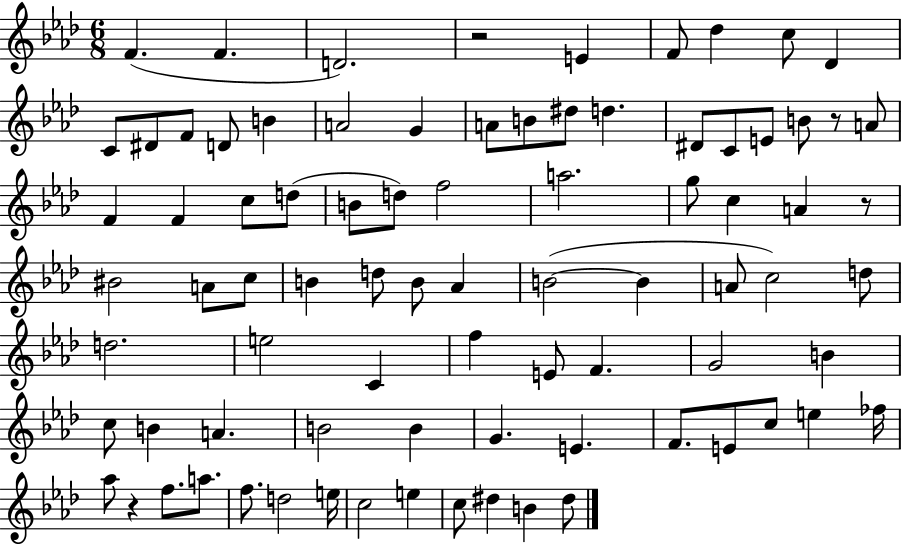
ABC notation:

X:1
T:
M:6/8
L:1/8
K:Ab
(F3 F3 | =D6) | z4 =E2 | F d2 c D2 |
C ^D F =D =B2 | =A4 G2 | =A =B ^d =d3 | ^D C =E =B z =A |
F2 F2 c (=d | =B =d) f4 | =a6 | g c2 =A2 z |
^B4 =A c | =B2 =d =B A2 | (=B4- =B2 | =A c4) =d |
=d6 | =e4 C2 | f2 =E F3 | G4 =B2 |
c =B2 =A3 | =B4 =B2 | G3 =E3 | F3/2 =E c =e2 _f/2 |
a z2 f3/2 =a3/2 | f3/2 =d4 =e/2 | c4 =e2 | c ^d2 =B2 ^d |]